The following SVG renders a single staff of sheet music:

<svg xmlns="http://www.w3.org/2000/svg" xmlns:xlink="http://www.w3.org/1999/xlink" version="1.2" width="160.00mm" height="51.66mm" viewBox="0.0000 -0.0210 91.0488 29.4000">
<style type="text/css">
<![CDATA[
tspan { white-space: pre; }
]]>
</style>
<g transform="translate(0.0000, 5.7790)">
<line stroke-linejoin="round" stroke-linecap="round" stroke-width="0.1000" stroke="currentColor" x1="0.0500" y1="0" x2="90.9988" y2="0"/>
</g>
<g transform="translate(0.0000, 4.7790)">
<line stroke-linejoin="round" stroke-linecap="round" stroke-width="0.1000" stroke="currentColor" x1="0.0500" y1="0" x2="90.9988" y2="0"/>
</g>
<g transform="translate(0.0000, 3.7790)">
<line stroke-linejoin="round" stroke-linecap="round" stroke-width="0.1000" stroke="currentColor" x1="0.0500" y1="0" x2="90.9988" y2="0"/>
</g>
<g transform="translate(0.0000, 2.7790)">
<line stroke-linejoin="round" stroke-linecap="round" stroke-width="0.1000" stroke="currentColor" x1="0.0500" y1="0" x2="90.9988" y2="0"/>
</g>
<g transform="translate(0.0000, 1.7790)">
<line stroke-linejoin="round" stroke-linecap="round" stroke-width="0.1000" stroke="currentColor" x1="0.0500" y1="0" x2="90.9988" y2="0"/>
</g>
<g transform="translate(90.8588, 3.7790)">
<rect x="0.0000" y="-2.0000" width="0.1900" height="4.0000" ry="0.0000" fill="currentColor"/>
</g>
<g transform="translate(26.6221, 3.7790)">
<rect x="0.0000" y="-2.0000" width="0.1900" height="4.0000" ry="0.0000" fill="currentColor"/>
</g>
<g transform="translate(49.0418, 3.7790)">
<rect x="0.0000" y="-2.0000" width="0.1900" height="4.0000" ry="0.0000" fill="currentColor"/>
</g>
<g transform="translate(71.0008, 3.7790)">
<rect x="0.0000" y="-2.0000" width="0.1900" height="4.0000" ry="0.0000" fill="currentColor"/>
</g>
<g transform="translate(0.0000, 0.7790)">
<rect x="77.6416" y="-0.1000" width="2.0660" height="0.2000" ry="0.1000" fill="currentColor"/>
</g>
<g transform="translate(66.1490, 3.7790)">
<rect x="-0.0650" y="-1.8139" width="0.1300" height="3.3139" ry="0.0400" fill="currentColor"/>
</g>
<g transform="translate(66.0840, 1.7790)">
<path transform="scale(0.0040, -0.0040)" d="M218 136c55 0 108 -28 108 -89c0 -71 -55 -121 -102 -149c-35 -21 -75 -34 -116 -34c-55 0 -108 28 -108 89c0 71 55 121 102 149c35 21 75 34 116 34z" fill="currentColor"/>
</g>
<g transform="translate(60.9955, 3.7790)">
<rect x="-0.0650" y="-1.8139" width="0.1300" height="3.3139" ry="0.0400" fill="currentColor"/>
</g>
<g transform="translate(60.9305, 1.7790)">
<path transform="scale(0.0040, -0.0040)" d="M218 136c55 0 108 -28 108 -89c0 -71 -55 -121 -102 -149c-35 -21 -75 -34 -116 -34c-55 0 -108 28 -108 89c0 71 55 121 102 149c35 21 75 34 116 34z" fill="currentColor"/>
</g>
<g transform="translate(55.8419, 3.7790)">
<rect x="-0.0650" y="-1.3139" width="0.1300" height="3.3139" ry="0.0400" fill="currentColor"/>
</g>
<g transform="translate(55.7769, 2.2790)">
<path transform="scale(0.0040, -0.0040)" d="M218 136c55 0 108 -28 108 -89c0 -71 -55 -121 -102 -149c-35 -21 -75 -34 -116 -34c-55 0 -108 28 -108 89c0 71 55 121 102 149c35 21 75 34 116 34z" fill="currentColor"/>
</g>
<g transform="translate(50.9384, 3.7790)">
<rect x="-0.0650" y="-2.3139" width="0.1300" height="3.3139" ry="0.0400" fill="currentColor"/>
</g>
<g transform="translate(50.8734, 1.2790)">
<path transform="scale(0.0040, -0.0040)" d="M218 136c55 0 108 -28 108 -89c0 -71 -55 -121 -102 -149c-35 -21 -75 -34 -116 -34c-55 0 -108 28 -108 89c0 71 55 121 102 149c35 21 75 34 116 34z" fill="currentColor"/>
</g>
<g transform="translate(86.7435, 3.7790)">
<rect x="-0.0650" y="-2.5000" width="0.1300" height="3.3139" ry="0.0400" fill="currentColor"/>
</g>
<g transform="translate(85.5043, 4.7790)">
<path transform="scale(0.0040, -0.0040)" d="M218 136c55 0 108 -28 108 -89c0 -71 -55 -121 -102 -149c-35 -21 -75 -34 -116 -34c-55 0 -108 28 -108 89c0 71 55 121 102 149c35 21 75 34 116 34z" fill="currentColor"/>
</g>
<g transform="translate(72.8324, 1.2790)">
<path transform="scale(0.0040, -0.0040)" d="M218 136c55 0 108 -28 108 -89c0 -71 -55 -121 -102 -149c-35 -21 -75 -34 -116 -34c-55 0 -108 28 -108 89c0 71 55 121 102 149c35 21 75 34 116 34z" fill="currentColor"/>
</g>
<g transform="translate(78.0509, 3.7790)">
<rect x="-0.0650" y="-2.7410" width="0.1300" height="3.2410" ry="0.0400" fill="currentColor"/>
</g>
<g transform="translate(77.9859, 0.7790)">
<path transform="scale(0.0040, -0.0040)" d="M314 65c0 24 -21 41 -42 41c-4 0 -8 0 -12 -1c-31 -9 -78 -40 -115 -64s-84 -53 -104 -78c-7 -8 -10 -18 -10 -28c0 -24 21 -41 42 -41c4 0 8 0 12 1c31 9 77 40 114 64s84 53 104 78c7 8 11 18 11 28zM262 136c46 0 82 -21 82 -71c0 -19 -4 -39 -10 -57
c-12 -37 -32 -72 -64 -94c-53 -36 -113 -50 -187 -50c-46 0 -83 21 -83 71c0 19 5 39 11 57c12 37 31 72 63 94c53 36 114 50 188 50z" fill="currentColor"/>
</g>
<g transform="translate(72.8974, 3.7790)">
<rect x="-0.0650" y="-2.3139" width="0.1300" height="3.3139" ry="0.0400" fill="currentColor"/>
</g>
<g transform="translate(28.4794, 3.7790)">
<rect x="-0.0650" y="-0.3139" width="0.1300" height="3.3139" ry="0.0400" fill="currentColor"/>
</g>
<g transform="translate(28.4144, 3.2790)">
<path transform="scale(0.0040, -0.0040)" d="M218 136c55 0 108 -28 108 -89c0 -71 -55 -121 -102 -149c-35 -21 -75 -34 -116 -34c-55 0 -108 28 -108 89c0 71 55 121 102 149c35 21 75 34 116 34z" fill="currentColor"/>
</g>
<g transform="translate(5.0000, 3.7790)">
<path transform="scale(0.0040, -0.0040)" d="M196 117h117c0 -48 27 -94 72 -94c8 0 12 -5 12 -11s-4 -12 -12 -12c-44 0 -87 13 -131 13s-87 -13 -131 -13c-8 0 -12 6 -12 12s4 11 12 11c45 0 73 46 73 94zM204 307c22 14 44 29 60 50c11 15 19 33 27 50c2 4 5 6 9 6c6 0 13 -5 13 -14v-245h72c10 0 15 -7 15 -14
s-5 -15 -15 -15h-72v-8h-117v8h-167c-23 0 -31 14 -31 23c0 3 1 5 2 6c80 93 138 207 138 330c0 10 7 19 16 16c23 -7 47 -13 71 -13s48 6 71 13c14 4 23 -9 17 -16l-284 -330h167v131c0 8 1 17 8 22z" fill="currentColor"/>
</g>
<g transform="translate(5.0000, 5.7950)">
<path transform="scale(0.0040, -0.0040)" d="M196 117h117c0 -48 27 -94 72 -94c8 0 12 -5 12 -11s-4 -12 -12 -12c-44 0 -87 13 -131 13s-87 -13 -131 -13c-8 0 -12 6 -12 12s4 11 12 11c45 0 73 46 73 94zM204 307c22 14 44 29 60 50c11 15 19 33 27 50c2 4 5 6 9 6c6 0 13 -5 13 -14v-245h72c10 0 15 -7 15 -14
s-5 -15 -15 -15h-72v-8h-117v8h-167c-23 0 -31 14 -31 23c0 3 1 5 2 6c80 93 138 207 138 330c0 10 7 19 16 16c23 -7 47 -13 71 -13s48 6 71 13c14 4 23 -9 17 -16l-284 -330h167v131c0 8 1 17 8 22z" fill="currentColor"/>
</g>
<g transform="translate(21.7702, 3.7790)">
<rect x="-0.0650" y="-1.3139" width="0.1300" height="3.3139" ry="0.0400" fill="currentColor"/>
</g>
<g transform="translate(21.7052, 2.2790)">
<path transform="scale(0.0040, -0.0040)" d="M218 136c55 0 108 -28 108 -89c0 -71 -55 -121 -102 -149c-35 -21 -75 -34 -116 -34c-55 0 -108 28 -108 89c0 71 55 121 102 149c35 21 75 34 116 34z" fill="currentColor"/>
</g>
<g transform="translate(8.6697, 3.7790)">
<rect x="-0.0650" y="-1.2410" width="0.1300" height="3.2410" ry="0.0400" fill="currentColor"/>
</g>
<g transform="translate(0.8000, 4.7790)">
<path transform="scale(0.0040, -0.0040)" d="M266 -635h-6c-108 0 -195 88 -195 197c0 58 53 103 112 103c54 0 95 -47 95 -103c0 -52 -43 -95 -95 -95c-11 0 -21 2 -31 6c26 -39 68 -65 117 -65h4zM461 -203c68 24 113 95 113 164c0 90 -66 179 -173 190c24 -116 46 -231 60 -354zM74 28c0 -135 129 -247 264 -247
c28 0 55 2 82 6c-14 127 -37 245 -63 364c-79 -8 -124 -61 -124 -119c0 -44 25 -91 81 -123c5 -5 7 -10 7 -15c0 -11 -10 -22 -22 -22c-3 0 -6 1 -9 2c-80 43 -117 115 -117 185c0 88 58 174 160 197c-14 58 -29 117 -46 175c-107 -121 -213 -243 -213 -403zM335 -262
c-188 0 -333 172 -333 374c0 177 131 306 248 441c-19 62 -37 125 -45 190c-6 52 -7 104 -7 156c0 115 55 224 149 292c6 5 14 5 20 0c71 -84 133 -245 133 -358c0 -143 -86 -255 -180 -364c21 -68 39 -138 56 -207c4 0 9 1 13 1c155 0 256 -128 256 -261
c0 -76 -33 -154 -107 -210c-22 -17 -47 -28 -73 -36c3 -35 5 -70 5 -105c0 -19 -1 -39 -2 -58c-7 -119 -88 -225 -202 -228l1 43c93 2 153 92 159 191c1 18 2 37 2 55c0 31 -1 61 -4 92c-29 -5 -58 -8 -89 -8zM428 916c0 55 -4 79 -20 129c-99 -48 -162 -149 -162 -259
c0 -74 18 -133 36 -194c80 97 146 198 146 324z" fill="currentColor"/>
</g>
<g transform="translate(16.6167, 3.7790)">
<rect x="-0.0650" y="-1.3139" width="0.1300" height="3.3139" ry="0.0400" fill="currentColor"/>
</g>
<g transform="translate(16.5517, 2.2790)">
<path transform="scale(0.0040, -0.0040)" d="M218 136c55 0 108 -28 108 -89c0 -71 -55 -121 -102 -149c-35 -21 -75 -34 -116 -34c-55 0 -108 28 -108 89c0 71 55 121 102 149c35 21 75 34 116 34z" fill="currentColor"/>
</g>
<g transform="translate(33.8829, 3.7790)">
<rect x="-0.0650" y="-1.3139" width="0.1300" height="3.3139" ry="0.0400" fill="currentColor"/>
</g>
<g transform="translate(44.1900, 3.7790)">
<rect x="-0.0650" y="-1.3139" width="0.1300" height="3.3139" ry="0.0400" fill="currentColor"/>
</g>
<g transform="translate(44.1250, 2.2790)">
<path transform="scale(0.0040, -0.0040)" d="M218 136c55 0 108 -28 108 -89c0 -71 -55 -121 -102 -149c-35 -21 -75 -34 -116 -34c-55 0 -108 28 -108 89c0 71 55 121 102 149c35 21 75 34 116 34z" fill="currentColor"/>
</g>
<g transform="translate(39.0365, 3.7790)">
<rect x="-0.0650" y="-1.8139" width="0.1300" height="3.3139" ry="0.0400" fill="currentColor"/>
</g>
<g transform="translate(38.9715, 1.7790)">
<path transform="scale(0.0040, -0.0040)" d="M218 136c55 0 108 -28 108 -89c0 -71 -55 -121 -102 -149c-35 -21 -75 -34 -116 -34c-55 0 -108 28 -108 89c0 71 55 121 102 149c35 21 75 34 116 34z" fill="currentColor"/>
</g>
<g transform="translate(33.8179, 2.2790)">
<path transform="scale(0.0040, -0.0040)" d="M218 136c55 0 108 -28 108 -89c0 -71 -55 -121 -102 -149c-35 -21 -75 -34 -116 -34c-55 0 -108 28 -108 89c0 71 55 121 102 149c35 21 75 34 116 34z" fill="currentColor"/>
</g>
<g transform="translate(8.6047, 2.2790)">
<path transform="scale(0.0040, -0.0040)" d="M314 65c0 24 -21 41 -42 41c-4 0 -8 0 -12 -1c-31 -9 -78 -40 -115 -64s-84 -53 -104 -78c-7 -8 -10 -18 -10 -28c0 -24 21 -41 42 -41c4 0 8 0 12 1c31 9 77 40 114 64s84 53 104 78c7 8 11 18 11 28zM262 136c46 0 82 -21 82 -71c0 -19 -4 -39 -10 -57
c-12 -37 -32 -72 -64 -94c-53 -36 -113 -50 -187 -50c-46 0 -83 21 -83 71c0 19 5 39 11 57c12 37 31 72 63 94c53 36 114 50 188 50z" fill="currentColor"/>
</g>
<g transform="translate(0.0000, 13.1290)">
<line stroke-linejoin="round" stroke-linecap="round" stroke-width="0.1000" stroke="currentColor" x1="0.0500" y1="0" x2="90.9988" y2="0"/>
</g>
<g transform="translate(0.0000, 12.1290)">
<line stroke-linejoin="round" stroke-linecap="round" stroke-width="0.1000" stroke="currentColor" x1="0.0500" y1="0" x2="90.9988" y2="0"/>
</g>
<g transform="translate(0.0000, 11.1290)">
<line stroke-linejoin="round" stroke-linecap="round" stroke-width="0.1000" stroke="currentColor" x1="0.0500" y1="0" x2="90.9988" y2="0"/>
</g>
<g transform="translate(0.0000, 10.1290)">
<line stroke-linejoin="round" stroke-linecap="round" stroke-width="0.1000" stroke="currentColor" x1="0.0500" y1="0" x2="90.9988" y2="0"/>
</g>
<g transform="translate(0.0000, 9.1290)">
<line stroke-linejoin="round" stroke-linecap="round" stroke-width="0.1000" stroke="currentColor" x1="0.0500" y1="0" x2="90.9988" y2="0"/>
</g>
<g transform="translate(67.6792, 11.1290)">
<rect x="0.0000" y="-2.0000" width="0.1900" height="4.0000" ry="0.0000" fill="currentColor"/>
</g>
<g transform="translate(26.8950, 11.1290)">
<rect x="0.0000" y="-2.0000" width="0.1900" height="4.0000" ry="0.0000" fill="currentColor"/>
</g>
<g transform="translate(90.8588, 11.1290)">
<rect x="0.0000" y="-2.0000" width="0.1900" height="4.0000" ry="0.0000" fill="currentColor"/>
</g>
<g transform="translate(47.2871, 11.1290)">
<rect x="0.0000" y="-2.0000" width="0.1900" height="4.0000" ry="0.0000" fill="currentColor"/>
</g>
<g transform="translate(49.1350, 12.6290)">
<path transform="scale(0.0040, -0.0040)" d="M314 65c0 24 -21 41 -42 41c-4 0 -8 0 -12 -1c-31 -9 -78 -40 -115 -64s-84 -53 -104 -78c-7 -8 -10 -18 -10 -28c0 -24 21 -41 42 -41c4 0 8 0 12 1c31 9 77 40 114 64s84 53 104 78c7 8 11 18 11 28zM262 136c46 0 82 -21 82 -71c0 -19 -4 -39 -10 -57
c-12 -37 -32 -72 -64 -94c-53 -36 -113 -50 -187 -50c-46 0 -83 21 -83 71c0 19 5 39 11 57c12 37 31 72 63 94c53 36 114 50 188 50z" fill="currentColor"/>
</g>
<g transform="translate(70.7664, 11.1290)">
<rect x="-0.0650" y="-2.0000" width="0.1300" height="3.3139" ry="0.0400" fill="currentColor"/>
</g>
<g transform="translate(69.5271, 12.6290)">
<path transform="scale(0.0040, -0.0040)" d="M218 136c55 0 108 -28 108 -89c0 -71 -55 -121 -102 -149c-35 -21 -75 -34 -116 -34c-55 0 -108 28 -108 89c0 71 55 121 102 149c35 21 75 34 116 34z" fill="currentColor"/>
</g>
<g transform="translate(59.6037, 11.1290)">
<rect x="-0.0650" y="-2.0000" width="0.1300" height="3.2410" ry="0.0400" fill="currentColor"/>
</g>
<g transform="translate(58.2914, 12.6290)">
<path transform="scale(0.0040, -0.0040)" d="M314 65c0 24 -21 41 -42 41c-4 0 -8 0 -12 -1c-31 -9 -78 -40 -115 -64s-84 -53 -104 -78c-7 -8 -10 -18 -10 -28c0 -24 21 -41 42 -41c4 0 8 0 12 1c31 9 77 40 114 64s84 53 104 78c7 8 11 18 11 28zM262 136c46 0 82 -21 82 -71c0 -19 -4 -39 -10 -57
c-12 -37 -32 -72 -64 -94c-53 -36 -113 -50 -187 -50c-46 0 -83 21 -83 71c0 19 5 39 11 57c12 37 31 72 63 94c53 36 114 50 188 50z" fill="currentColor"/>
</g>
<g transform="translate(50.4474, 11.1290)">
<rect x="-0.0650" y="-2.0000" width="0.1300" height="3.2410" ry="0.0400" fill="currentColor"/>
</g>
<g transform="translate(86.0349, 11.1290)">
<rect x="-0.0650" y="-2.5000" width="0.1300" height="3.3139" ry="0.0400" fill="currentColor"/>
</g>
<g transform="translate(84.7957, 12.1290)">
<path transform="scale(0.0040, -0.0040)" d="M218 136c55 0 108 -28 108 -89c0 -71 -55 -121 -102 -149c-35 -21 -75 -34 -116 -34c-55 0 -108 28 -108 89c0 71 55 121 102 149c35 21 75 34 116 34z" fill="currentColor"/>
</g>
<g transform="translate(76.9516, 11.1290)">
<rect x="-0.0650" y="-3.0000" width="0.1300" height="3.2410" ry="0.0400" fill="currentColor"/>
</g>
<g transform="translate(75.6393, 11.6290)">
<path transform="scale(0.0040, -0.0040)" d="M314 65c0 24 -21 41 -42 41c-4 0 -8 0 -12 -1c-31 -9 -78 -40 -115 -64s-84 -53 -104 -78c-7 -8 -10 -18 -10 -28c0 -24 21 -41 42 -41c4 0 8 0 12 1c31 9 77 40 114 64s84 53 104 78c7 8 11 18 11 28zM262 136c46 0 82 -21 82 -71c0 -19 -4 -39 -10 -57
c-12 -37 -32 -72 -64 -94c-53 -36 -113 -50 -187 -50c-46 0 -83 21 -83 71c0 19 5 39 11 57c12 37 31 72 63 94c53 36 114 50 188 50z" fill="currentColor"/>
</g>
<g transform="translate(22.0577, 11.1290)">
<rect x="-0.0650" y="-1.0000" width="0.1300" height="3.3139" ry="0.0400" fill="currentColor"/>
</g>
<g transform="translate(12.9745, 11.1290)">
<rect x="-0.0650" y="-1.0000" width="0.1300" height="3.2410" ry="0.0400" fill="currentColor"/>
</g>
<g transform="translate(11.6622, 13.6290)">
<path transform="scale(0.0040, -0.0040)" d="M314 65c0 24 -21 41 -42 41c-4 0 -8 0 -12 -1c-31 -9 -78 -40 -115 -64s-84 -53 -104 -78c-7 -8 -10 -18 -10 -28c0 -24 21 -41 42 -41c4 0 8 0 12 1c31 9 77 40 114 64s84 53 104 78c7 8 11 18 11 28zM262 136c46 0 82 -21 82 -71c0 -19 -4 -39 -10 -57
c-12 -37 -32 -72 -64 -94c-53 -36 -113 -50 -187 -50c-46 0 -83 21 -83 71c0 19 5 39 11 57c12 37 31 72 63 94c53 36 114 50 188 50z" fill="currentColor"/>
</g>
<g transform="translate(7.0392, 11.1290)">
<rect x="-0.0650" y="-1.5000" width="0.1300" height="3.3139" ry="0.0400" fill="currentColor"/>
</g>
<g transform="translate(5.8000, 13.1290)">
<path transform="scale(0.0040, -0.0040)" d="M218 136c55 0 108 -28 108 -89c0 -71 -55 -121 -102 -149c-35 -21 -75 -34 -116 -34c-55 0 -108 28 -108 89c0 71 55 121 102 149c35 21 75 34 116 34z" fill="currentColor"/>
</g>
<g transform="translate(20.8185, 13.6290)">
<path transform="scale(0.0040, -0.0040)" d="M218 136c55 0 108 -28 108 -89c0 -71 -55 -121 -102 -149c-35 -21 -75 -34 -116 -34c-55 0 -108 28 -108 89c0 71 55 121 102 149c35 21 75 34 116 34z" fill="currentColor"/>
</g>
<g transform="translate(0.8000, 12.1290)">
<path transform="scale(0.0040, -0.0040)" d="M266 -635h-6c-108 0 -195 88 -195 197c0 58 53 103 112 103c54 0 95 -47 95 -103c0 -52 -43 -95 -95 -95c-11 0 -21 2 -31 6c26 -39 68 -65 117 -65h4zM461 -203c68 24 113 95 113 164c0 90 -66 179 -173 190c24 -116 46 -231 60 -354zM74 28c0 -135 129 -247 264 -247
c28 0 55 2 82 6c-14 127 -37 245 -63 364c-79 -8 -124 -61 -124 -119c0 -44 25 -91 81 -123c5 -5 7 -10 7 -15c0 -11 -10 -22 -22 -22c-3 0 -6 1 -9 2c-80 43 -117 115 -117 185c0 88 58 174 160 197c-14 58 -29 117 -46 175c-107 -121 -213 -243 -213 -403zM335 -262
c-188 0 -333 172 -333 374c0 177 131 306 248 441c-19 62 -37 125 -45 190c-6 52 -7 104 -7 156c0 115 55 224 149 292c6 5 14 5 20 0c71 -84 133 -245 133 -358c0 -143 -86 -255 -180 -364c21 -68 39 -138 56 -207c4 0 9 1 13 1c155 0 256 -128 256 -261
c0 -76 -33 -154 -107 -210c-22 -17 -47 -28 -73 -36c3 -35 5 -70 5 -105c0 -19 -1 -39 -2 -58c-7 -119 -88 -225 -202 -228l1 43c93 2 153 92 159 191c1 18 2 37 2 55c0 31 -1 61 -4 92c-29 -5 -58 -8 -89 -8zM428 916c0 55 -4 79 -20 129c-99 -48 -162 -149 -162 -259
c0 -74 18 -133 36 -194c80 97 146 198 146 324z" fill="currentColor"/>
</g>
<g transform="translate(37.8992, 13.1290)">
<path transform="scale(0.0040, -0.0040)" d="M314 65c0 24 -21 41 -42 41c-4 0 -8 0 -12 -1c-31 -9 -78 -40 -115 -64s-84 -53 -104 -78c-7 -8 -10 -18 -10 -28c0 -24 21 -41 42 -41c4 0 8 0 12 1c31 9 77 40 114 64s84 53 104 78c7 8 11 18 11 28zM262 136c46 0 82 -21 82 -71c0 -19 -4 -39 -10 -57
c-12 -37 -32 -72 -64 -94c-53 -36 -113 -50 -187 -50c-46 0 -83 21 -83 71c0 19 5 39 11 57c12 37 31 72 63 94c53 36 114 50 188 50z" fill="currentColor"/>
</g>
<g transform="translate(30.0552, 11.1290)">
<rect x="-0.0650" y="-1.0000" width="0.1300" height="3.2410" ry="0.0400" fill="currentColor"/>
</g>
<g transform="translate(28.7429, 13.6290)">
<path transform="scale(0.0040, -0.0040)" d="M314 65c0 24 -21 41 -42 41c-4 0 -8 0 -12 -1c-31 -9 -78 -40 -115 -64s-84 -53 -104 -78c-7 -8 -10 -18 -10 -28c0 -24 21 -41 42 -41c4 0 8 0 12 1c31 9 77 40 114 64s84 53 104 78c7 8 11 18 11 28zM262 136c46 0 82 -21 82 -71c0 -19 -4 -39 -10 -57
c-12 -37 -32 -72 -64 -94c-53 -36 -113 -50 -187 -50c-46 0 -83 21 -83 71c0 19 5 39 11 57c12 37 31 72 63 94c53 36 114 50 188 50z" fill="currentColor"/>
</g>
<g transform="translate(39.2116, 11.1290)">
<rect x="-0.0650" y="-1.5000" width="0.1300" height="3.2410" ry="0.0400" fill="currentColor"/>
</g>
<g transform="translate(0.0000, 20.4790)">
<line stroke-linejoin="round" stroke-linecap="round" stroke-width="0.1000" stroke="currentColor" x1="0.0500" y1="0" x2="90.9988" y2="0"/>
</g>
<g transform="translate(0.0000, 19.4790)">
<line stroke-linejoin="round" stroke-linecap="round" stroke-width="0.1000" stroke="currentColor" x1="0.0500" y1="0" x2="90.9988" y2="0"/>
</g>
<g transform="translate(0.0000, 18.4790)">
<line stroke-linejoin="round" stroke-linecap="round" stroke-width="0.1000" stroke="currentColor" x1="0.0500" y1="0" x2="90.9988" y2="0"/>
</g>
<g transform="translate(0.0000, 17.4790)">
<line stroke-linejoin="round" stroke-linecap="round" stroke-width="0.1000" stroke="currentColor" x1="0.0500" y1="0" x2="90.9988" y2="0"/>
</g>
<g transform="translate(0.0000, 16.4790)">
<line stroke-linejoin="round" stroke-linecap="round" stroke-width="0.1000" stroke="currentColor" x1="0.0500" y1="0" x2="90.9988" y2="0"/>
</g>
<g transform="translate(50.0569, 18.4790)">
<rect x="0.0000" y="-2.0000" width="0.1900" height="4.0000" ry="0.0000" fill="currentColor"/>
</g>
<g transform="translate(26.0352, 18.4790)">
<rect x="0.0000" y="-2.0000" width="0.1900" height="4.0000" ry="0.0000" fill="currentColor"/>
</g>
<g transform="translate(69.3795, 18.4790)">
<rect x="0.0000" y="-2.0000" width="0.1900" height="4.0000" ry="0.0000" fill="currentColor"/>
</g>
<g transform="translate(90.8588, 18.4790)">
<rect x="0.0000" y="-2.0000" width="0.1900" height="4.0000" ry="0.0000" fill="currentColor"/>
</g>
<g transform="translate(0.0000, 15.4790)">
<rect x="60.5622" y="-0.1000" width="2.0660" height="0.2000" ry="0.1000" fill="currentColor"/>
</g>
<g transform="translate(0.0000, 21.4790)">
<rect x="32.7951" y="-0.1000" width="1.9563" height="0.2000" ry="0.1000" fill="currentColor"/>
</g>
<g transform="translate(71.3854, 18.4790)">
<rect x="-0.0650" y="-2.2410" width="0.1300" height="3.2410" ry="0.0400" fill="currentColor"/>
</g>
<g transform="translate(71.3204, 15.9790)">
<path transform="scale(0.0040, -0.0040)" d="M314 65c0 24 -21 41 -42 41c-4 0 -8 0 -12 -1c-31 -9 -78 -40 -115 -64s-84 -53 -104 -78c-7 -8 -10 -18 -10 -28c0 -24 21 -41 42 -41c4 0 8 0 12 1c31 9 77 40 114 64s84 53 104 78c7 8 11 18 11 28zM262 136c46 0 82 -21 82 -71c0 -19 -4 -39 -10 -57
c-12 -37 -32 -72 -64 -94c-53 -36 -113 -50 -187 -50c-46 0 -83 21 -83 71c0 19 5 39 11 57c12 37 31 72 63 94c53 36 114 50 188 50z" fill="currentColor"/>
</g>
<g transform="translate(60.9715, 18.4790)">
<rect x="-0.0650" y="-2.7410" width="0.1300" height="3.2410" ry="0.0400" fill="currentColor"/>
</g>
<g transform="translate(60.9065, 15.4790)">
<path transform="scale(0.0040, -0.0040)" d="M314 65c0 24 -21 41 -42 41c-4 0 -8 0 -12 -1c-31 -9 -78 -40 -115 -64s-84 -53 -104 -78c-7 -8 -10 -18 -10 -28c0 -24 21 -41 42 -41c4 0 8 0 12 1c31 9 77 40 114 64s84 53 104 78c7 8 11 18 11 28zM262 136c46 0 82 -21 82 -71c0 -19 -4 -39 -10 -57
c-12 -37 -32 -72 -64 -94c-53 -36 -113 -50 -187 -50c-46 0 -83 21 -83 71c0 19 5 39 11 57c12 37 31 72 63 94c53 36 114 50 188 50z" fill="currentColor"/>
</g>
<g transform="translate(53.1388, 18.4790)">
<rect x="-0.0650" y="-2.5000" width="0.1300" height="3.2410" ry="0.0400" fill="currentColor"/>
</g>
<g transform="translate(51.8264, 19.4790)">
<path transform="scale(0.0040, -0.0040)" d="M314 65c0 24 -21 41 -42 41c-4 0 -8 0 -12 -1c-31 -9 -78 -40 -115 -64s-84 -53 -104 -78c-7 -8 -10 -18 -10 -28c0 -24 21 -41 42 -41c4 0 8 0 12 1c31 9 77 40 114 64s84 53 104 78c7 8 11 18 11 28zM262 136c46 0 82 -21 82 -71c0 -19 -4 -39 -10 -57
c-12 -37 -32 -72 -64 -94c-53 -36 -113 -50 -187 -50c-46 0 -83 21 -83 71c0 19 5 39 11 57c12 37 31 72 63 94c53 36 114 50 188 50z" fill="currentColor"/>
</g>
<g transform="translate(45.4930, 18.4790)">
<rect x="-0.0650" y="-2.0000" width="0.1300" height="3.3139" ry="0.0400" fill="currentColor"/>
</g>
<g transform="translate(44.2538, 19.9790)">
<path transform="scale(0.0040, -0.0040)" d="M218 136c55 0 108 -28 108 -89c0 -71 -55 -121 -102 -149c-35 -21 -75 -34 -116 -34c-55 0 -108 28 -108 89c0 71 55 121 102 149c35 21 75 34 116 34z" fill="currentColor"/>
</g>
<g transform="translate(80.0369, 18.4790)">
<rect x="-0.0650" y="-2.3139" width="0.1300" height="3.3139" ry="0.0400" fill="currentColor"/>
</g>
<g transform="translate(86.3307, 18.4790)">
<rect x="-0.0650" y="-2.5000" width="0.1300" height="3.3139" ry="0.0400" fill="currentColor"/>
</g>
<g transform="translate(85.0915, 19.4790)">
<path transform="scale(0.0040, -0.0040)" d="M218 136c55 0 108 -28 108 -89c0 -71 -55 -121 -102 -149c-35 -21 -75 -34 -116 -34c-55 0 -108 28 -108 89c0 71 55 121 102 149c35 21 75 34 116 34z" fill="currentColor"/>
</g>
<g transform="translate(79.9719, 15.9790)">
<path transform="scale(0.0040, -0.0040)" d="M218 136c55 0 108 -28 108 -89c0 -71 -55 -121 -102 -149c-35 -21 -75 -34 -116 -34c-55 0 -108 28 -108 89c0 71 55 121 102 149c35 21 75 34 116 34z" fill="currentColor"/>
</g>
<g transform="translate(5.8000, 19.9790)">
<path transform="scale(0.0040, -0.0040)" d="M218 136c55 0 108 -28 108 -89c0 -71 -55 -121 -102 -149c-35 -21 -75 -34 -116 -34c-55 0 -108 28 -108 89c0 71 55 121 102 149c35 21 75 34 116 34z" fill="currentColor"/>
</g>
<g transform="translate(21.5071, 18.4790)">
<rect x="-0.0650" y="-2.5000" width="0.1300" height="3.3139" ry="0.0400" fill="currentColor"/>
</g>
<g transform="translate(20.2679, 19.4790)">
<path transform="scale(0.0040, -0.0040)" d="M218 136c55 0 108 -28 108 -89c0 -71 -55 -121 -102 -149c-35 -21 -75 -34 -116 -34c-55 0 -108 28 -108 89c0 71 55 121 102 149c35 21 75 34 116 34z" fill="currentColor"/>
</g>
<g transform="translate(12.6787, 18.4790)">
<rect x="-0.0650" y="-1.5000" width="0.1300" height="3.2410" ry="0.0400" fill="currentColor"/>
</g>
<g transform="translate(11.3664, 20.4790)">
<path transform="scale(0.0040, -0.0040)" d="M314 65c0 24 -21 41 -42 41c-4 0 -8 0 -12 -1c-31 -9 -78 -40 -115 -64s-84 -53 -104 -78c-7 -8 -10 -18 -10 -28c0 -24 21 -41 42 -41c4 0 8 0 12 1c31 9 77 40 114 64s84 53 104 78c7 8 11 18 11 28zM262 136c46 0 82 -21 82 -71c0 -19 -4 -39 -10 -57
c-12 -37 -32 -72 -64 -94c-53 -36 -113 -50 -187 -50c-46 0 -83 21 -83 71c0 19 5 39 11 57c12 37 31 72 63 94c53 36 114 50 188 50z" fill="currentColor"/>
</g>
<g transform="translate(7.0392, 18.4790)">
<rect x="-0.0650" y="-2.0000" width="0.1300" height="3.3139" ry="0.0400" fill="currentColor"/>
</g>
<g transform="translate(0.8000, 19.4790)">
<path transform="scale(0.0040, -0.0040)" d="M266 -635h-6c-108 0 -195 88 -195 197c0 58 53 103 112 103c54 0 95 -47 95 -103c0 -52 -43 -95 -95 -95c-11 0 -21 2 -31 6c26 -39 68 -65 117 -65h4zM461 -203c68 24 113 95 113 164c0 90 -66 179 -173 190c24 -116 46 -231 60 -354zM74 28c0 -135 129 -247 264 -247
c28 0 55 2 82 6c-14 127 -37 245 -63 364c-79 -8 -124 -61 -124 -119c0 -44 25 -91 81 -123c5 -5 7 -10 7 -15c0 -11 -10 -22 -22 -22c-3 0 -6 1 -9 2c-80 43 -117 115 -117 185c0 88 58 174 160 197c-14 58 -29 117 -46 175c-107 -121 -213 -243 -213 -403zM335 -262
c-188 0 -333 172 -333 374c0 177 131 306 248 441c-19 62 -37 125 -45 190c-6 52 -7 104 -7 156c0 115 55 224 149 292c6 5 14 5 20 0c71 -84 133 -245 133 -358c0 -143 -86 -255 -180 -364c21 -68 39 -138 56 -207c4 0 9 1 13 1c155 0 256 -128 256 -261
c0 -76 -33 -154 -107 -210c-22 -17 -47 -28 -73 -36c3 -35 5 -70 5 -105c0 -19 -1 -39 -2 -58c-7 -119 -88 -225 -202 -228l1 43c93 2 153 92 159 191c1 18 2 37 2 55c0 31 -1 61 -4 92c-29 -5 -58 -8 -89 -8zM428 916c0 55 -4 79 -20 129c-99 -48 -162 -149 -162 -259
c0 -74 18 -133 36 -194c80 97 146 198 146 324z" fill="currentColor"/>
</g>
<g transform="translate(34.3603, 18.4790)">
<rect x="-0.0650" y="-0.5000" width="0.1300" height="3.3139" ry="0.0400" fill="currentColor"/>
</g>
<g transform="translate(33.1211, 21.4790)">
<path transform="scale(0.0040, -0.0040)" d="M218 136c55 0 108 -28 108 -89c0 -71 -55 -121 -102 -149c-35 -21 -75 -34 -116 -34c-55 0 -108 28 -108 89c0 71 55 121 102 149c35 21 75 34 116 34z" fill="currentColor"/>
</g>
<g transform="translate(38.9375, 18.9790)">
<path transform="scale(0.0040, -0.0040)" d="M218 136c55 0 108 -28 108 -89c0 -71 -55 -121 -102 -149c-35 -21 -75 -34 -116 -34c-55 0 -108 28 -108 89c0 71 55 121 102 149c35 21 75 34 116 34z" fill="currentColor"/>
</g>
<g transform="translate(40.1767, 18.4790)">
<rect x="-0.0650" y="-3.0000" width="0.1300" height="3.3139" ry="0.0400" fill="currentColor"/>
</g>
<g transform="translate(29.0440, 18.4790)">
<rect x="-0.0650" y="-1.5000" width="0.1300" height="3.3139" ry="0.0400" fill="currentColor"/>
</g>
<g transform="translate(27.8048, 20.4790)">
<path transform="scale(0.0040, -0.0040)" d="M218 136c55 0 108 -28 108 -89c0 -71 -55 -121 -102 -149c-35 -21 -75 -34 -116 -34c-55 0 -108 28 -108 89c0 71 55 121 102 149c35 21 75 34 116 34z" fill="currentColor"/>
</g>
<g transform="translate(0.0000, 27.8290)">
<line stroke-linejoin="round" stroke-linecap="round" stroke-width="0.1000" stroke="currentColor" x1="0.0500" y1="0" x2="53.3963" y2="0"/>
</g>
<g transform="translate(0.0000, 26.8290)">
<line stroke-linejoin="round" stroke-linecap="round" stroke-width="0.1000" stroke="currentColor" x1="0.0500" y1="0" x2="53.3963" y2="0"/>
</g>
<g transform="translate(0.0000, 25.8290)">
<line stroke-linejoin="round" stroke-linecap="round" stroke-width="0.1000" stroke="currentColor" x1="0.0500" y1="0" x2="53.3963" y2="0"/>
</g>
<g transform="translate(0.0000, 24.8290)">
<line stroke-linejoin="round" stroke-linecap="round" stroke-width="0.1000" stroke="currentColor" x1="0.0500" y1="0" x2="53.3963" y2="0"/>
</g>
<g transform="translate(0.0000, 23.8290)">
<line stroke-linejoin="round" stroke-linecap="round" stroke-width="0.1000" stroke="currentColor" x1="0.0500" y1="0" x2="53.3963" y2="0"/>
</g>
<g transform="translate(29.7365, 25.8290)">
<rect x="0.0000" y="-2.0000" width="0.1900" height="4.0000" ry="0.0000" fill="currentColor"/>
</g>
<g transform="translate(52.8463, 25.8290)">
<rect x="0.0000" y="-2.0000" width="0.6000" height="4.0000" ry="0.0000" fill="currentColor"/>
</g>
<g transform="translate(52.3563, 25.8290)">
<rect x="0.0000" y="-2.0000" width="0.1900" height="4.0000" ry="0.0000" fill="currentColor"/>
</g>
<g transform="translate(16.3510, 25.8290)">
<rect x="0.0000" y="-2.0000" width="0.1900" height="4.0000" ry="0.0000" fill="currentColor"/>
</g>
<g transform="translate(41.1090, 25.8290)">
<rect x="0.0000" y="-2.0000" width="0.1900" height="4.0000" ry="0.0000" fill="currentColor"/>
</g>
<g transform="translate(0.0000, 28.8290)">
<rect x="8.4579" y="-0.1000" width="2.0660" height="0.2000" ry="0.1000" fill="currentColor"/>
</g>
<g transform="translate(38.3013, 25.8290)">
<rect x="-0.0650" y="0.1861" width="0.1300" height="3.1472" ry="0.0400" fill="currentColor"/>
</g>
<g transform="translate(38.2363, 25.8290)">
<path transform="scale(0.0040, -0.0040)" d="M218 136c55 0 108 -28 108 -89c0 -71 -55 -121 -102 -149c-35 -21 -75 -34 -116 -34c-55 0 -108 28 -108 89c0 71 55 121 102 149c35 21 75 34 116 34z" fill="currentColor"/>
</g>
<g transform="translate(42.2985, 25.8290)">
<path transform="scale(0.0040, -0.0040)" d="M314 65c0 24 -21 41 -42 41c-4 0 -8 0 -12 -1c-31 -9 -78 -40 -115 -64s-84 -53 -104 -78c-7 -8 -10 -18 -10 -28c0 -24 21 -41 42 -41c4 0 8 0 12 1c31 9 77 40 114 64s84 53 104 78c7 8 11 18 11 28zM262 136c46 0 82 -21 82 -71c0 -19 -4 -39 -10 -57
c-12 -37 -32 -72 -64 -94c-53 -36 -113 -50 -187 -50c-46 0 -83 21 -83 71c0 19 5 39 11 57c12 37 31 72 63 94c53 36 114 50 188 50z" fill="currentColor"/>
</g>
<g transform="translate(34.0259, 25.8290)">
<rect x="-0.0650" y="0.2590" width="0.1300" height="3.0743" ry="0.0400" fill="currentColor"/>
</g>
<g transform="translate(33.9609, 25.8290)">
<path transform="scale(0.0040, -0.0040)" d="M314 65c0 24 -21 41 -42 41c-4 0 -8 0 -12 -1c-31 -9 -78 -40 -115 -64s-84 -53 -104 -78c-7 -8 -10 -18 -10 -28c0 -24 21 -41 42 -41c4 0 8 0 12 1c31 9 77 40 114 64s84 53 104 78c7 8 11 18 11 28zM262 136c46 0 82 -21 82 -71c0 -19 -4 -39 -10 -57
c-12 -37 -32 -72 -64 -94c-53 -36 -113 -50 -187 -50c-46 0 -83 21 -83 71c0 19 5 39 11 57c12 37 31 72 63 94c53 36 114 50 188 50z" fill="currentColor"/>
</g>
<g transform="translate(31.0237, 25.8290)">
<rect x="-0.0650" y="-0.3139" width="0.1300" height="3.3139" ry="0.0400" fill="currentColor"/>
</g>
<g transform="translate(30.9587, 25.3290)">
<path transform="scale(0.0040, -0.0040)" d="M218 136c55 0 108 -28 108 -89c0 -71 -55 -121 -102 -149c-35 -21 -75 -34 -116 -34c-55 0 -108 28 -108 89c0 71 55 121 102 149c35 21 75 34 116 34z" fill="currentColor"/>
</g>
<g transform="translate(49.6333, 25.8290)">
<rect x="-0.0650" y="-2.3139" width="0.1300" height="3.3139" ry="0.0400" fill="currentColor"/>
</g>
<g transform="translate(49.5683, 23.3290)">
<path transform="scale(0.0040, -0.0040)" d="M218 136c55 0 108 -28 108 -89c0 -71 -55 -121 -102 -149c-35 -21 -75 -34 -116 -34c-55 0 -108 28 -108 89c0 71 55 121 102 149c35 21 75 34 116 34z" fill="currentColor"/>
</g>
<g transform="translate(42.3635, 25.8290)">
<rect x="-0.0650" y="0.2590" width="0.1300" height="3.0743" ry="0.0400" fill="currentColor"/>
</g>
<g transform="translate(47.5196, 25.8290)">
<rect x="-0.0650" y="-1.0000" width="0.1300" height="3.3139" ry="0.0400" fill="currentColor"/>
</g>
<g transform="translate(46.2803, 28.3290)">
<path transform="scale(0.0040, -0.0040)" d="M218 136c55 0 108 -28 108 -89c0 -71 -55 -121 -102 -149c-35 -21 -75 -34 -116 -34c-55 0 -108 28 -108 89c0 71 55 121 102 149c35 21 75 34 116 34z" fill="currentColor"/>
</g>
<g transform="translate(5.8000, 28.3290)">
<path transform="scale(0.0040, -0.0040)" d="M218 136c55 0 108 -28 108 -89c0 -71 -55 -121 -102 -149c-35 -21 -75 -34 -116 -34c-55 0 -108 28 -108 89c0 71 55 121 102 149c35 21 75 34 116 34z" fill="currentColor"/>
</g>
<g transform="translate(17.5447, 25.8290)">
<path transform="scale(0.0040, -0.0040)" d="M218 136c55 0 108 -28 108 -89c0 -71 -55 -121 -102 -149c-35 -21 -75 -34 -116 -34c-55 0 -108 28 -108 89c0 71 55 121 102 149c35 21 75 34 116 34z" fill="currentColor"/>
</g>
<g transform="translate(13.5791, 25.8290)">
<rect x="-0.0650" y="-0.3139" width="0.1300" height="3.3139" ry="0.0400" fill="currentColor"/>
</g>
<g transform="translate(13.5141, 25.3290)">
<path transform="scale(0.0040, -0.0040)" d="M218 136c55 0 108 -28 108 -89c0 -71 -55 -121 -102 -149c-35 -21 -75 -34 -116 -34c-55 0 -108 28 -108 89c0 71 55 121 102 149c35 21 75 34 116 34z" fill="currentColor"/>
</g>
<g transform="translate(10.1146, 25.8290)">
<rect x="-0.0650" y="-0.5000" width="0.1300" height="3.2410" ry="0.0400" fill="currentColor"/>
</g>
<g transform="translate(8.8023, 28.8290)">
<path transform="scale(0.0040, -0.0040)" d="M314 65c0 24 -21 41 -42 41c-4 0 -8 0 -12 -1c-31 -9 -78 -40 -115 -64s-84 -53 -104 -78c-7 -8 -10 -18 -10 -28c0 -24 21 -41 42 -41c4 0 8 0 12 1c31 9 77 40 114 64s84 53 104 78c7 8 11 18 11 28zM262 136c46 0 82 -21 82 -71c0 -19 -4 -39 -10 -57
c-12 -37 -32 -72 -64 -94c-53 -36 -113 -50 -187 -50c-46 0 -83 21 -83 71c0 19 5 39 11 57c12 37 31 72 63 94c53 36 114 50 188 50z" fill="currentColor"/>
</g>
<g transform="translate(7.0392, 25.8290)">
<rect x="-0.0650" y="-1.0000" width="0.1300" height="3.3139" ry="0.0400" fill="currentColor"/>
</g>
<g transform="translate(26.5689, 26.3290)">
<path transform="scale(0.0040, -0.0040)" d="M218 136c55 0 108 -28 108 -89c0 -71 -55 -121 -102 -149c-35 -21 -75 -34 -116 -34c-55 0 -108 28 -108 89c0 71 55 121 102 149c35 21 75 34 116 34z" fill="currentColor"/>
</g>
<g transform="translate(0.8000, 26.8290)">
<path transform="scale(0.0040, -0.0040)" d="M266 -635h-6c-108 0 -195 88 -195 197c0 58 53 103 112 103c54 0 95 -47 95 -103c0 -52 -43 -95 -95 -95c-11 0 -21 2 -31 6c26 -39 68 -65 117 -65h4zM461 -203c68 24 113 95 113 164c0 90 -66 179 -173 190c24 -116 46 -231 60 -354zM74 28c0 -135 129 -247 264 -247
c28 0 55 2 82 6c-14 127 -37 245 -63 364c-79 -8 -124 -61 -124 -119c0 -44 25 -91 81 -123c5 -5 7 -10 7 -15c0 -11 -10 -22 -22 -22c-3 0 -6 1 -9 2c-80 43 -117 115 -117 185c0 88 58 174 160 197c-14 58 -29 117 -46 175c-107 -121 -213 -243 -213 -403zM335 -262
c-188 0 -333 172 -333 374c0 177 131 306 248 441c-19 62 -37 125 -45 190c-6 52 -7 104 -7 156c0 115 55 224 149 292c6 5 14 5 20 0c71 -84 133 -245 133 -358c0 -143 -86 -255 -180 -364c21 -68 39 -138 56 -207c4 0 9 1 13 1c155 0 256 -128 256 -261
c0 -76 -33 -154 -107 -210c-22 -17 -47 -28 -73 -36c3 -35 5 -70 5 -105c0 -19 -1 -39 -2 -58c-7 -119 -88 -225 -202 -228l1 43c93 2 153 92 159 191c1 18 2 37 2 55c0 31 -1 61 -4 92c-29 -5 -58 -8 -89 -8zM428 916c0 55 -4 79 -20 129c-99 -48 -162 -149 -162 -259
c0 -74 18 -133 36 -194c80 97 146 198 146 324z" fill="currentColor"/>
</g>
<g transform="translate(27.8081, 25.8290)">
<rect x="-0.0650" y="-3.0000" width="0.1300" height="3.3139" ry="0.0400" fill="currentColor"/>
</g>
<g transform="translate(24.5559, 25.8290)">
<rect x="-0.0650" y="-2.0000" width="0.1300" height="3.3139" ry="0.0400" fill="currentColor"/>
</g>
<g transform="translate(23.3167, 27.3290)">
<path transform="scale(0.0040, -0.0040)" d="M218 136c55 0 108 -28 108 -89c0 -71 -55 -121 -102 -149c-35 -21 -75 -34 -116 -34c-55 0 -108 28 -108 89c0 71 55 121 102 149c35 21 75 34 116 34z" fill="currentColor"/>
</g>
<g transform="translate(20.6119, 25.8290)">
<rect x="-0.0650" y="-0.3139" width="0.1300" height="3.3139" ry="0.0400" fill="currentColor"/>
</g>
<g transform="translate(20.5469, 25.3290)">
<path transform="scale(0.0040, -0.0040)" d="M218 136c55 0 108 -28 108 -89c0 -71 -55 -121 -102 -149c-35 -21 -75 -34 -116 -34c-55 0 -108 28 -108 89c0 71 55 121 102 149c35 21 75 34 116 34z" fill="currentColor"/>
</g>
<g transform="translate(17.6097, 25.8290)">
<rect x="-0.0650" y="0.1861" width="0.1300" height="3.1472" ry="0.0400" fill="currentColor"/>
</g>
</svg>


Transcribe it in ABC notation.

X:1
T:
M:4/4
L:1/8
K:C
e4 e2 e2 | c2 e2 f2 e2 | g2 e2 f2 f2 | g2 a4 G2 |
E2 D4 D2 | D4 E4 | F4 F4 | F2 A4 G2 |
F2 E4 G2 | E2 C2 A2 F2 | G4 a4 | g4 g2 G2 |
D2 C4 c2 | B2 c2 F2 A2 | c2 B4 B2 | B4 D2 g2 |]